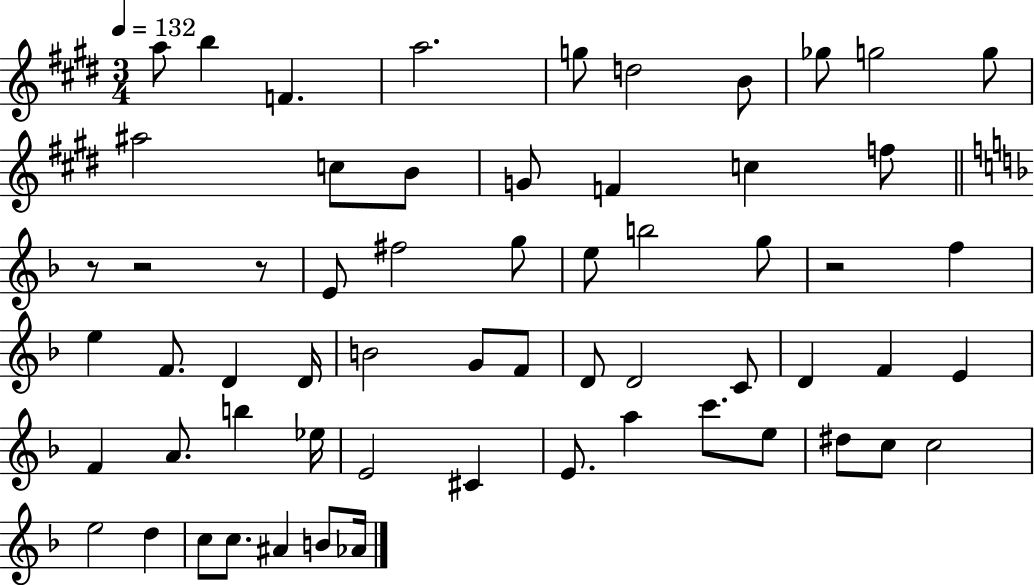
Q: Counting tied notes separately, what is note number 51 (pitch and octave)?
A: E5